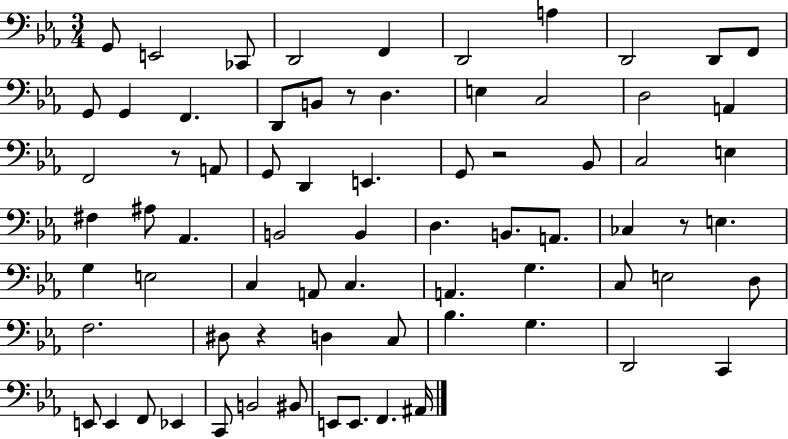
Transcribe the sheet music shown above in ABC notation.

X:1
T:
M:3/4
L:1/8
K:Eb clef=bass
G,, =E,,4 _C,, | D,,4 F,,2 | D,,4 =A,2 | D,,4 D,, F,, |
G,, G,,2 F,,3 | D,, =B,, z D,3 | =E,2 C,4 | D,4 =A,,2 |
F,,4 z =A,, | G,, D,,2 =E,,3 | G,, z4 B,, | C,4 =E,2 |
^F,2 ^A, _A,,3 | =B,,4 =B,,2 | D,3 =B,,3/2 =A,,3/2 | _C,2 z =E,3 |
G,2 =E,4 | C,2 =A,, C,3 | =A,,3 G,3 | C, =E,4 D, |
F,6 | ^D, z2 =D,2 C, | B,3 G,3 | D,,4 C,,2 |
=E,, =E,,2 F,, _E,,2 | C,, =B,,4 ^B,, | =E,, =E,,3/2 F,,3 ^A,,/2 |]